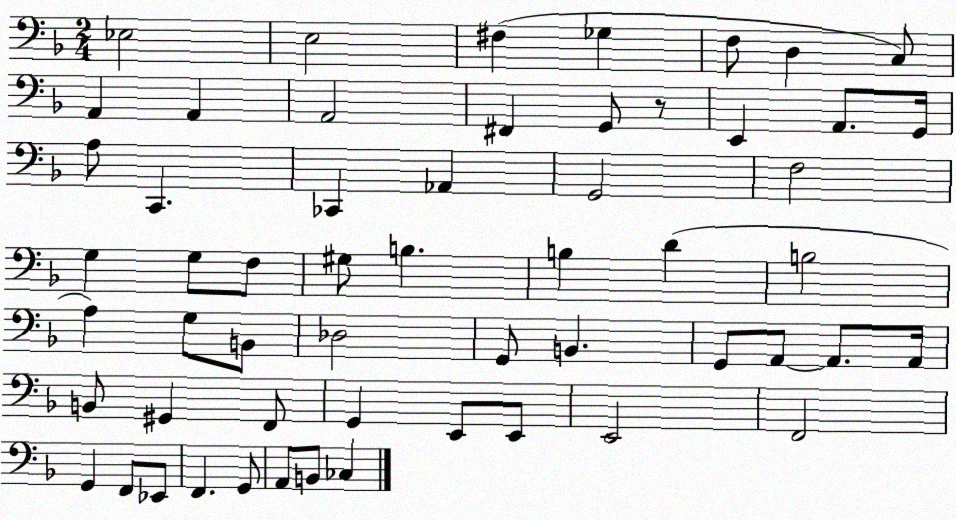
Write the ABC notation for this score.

X:1
T:
M:2/4
L:1/8
K:F clef=bass
_E,4 | E,4 | (^F,2 _G,2 | F, D,2 C,) |
A,,2 A,,2 | A,,4 | ^F,,2 G,, z | E,,2 A,,3/2 G,,/2 |
A, C,,3 | _C,,2 _A,,2 | G,,4 | F,4 |
G,2 G, F, | ^G, =B,3 | =B,2 (D2 | =B,4 |
A,2) G, =B,, | _D,4 | G,, =B,,3 | G,, A,,- A,,3/2 A,,/2 |
=B,, ^G,,2 F,, | G,,2 E,, E,, | E,,4 | F,,4 |
G,,2 F,, _E,, | F,,3 G,, | A,, =B,, _C,2 |]